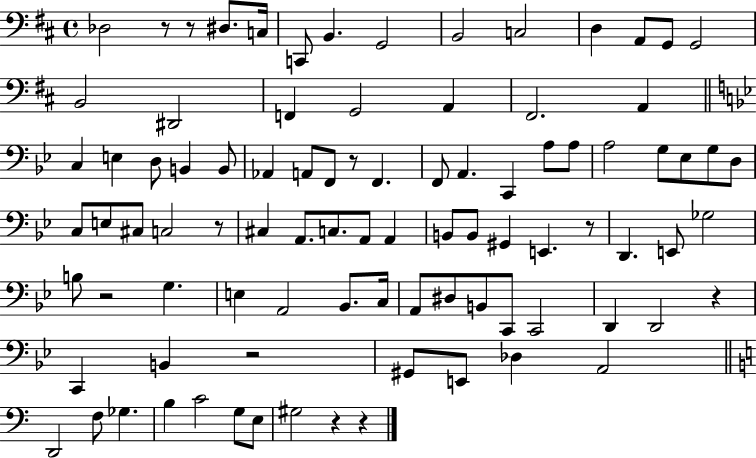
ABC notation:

X:1
T:
M:C
L:1/8
K:D clef=bass
_D,4 z z ^D,3/2 =C,/2 | =C,, B,,3 G,,4 | B,,4 =C,4 | D,2 A,, G,, G,,4 |
B,,4 ^D,,4 | =F,,2 G,,4 A,,2 | F,,6 A,,2 ||
K:Gm clef=bass
C,2 =E,2 D, =B,,2 =B,, | _A,,2 =A,, F,, z F,,3 | F,, A,,3 C,,2 A, A, | A,4 G, E, G, D, |
C, =E, ^C, =C,4 z | ^C,2 A,,3/2 =C,3/2 A,, A,,2 | =B,, =B,, ^G,,2 =E,,3 z | D,,3 =E,, _G,4 |
=B, z4 G,3 | =E,2 A,,4 B,,3/2 C,/2 | A,, ^D, =B,, C,, C,,4 | D,,2 D,,4 z2 |
C,,2 =B,,2 z4 | ^G,, =E,, _D,2 A,,4 ||
K:C clef=bass
D,,4 F, _G,3 | B,2 C4 G, E, | ^G,4 z2 z2 |]